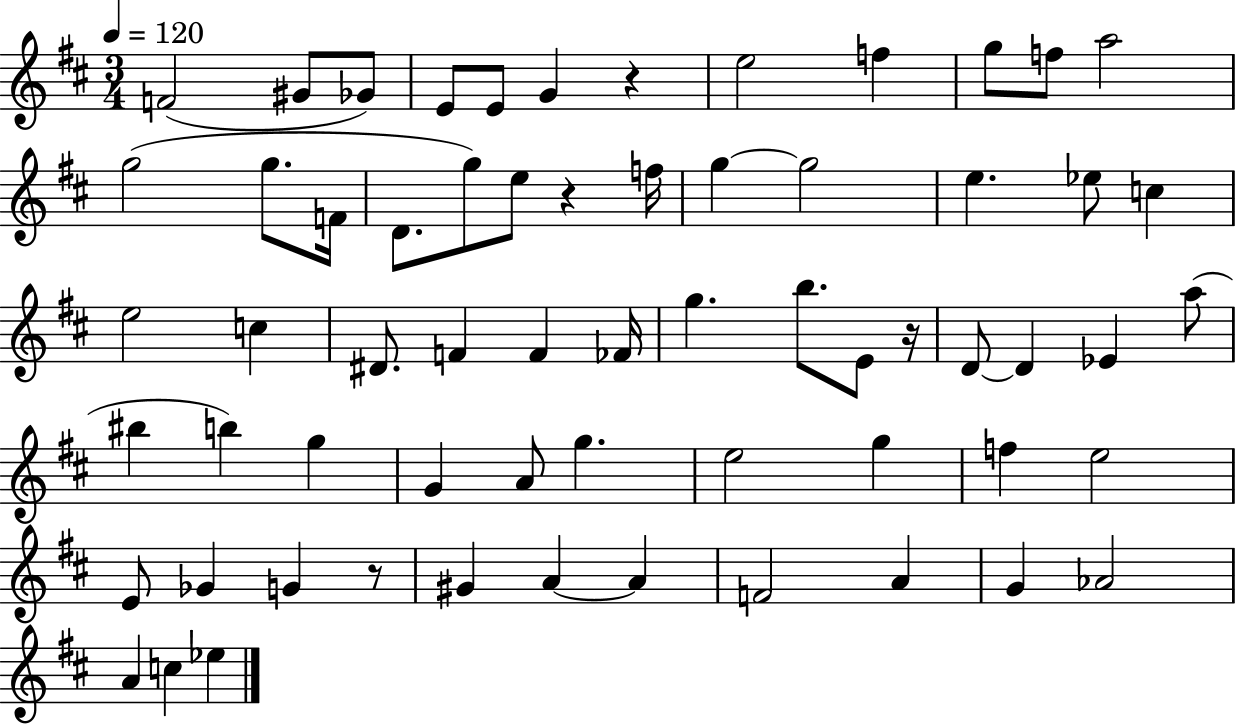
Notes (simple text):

F4/h G#4/e Gb4/e E4/e E4/e G4/q R/q E5/h F5/q G5/e F5/e A5/h G5/h G5/e. F4/s D4/e. G5/e E5/e R/q F5/s G5/q G5/h E5/q. Eb5/e C5/q E5/h C5/q D#4/e. F4/q F4/q Fb4/s G5/q. B5/e. E4/e R/s D4/e D4/q Eb4/q A5/e B#5/q B5/q G5/q G4/q A4/e G5/q. E5/h G5/q F5/q E5/h E4/e Gb4/q G4/q R/e G#4/q A4/q A4/q F4/h A4/q G4/q Ab4/h A4/q C5/q Eb5/q